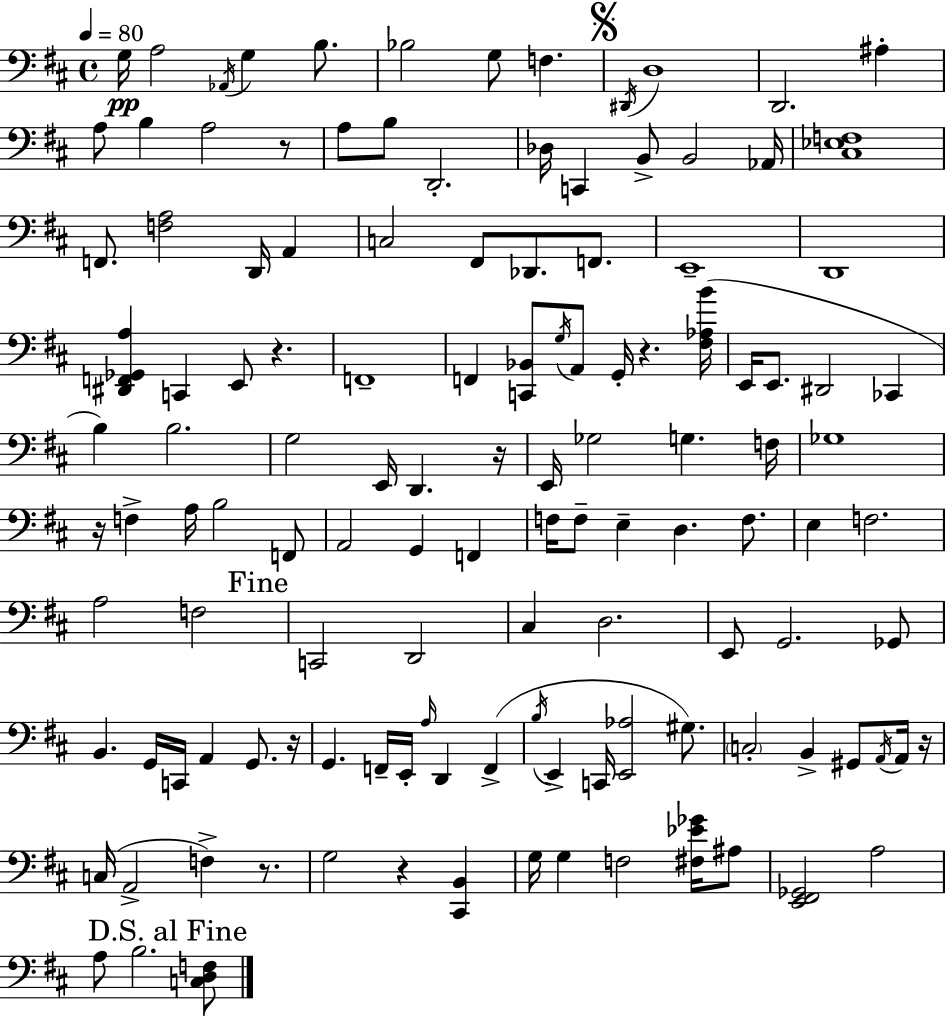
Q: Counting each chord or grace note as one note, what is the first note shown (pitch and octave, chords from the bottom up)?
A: G3